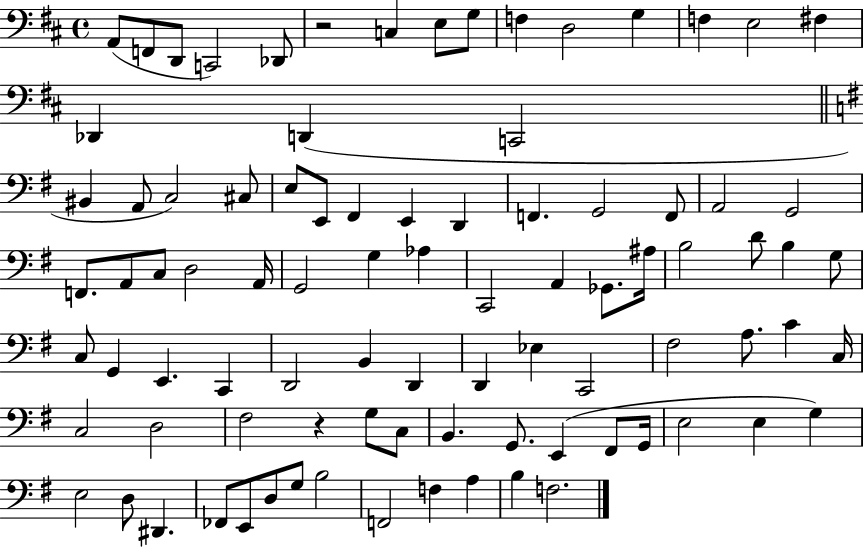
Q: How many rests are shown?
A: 2